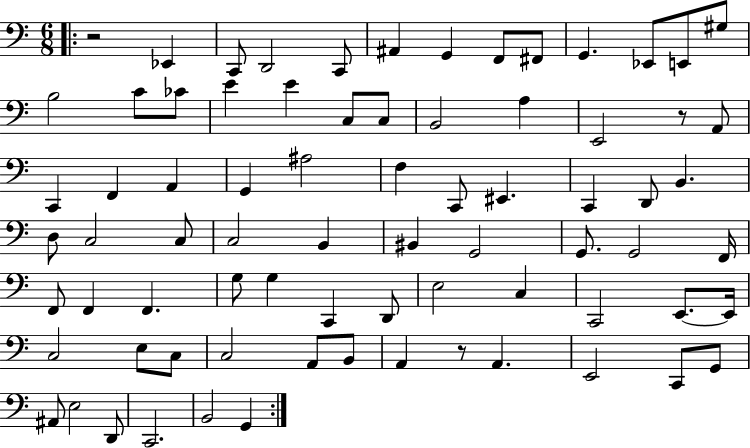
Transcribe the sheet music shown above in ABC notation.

X:1
T:
M:6/8
L:1/8
K:C clef=bass
|: z4 _E,,2 | C,, D,,4 C,, | ^A,,2 G,,2 F,, ^F,, | G,,3 _E,, =E,, ^G, |
B,4 C _C | E2 E2 C, C, | B,,4 A,2 | E,,4 z A,, |
C,,2 F,,2 A,,2 | G,,2 ^A,4 | F,2 C,, ^E,,3 | C,,2 D,, B,,3 |
D, C,4 C, | C,4 B,,2 | ^B,,2 G,,4 | G,,3/2 G,,4 F,,/2 |
F,, F,,2 F,,3 | G, G,2 C,,2 D,, | E,4 C,2 | C,,4 E,,3/2- E,,/2 |
C,4 E, C, | C,4 A,, B,, | A,,2 z A,,3 | E,,4 C,, G,, |
^A,, E,4 D,, | C,,6 | B,,4 G,,2 :|